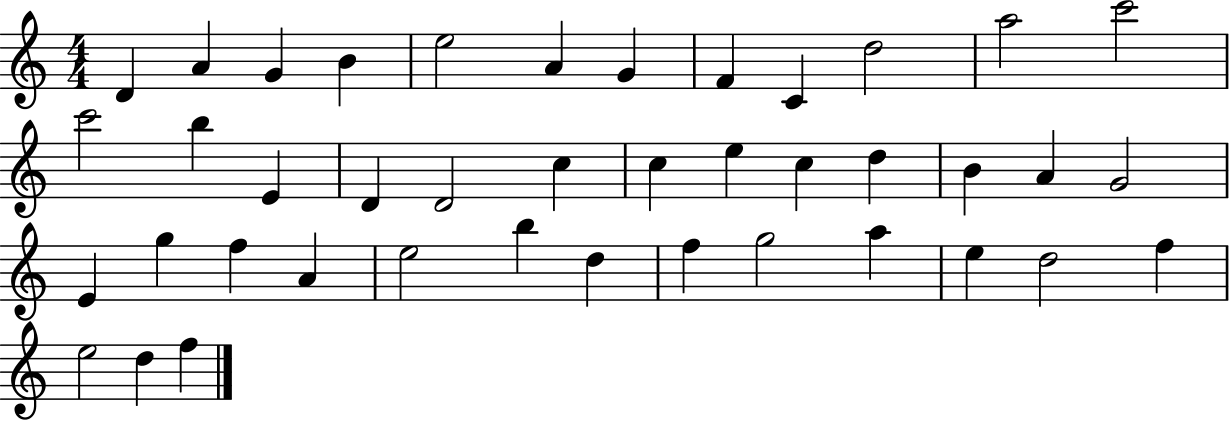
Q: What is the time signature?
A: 4/4